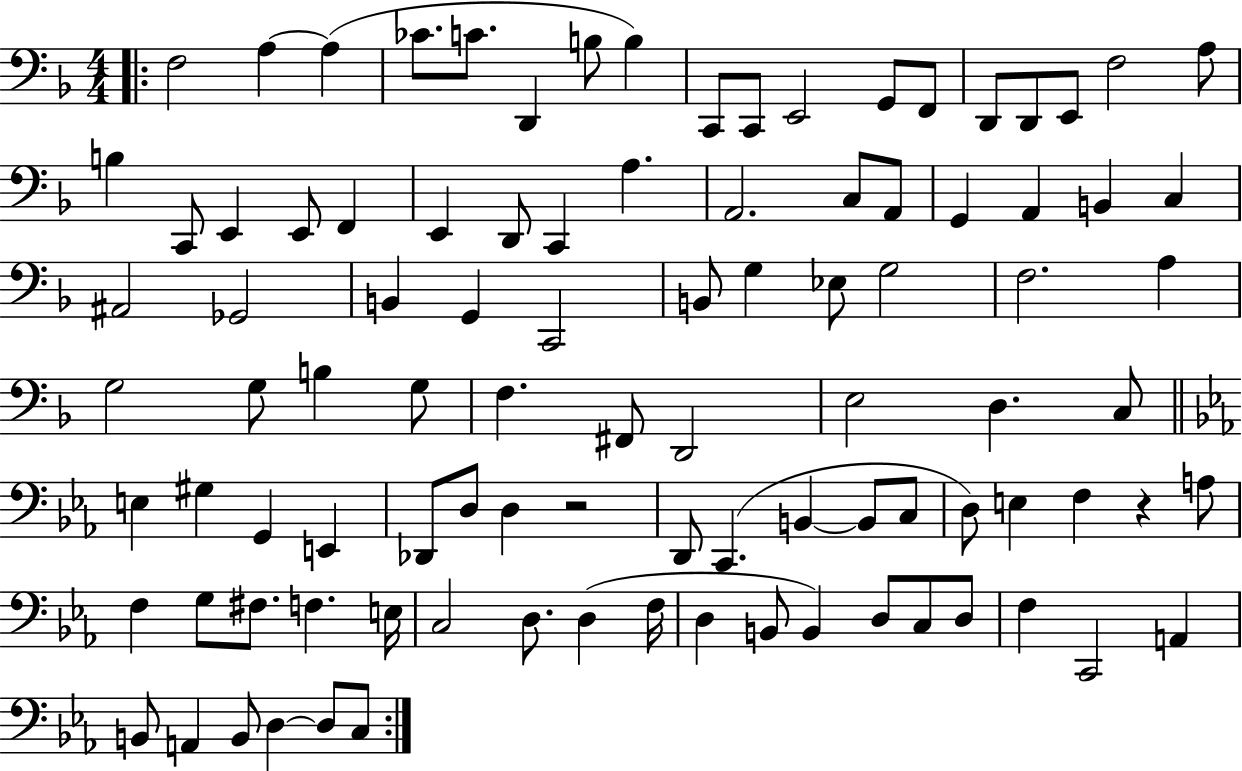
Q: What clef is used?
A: bass